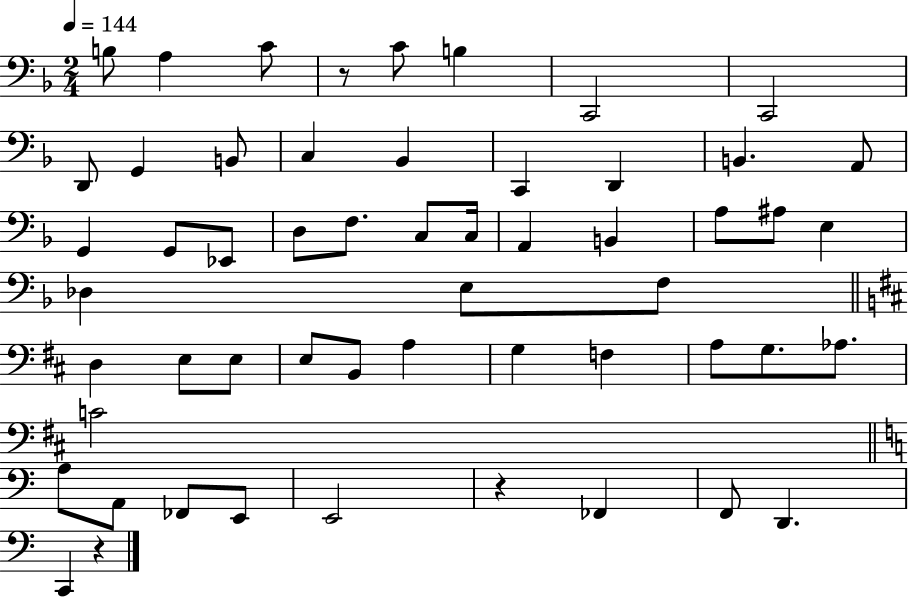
{
  \clef bass
  \numericTimeSignature
  \time 2/4
  \key f \major
  \tempo 4 = 144
  b8 a4 c'8 | r8 c'8 b4 | c,2 | c,2 | \break d,8 g,4 b,8 | c4 bes,4 | c,4 d,4 | b,4. a,8 | \break g,4 g,8 ees,8 | d8 f8. c8 c16 | a,4 b,4 | a8 ais8 e4 | \break des4 e8 f8 | \bar "||" \break \key b \minor d4 e8 e8 | e8 b,8 a4 | g4 f4 | a8 g8. aes8. | \break c'2 | \bar "||" \break \key a \minor a8 a,8 fes,8 e,8 | e,2 | r4 fes,4 | f,8 d,4. | \break c,4 r4 | \bar "|."
}